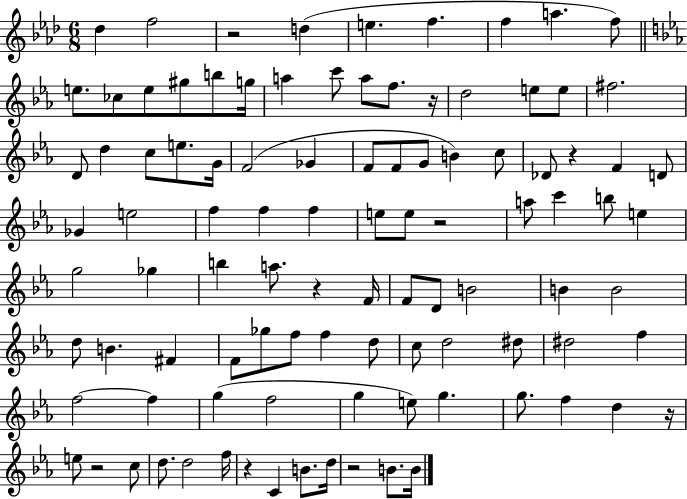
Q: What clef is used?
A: treble